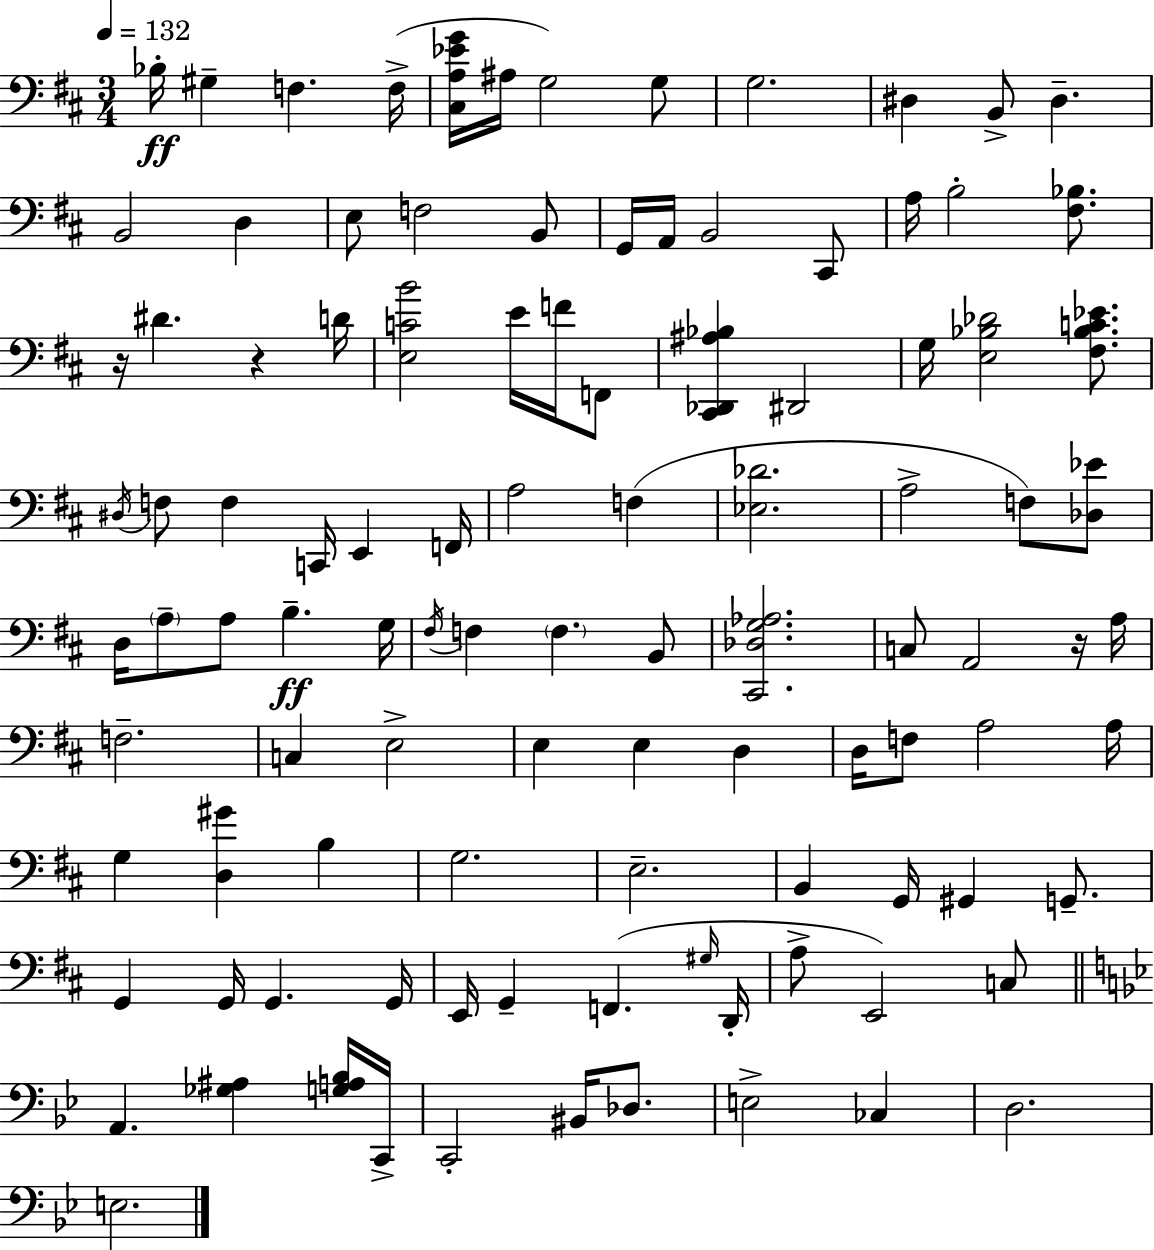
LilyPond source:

{
  \clef bass
  \numericTimeSignature
  \time 3/4
  \key d \major
  \tempo 4 = 132
  bes16-.\ff gis4-- f4. f16->( | <cis a ees' g'>16 ais16 g2) g8 | g2. | dis4 b,8-> dis4.-- | \break b,2 d4 | e8 f2 b,8 | g,16 a,16 b,2 cis,8 | a16 b2-. <fis bes>8. | \break r16 dis'4. r4 d'16 | <e c' b'>2 e'16 f'16 f,8 | <cis, des, ais bes>4 dis,2 | g16 <e bes des'>2 <fis bes c' ees'>8. | \break \acciaccatura { dis16 } f8 f4 c,16 e,4 f,16 | a2 f4( | <ees des'>2. | a2-> f8) <des ees'>8 | \break d16 \parenthesize a8-- a8 b4.--\ff g16 | \acciaccatura { fis16 } f4 \parenthesize f4. b,8 | <cis, des g aes>2. | c8 a,2 r16 a16 | \break f2.-- | c4 e2-> | e4 e4 d4 | d16 f8 a2 a16 | \break g4 <d gis'>4 b4 | g2. | e2.-- | b,4 g,16 gis,4 g,8.-- | \break g,4 g,16 g,4. g,16 | e,16 g,4-- f,4.( \grace { gis16 } d,16-. | a8-> e,2) c8 | \bar "||" \break \key bes \major a,4. <ges ais>4 <g a bes>16 c,16-> | c,2-. bis,16 des8. | e2-> ces4 | d2. | \break e2. | \bar "|."
}